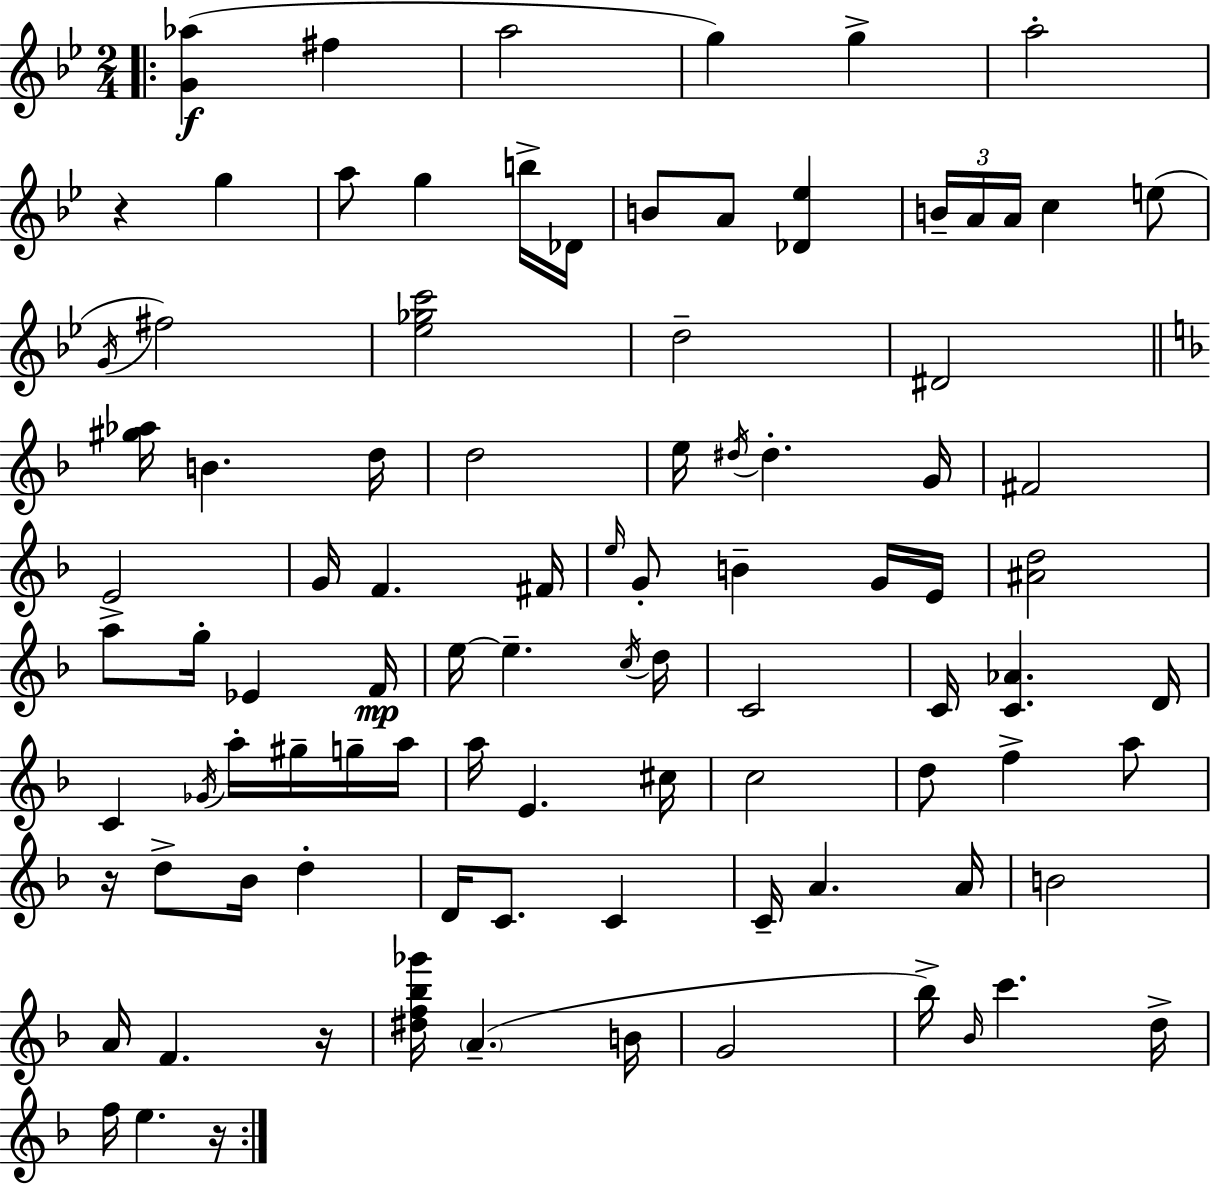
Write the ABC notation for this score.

X:1
T:
M:2/4
L:1/8
K:Bb
|: (!f![G_a]2 ^f2 | a4 | g2) !accent!g2 | .a4 |
z2 g2 | a g2 !accent!=b/2 _D/2 | =B A [_De]2 | (3!tenuto!=B/2 A/2 A/2 c2 (=e |
{/G/2} ^f4) | [e_gc']4 | !tenuto!d4 | ^D4 ||
K:Dm
[^g_a]/2 =B3 d/2 | d4 | e/2 {/^d/2} .^d3 G/2 | ^F4 |
!accent!E4 | G/2 F3 ^F/2 | {e/2} .G !tenuto!=B2 G/2 E/2 | [^Ad]4 |
a .g/2 _E2 !mp!F/2 | e/2- !tenuto!e3 {/c/2} d/2 | C4 | C/2 [C_A]3 D/2 |
C2 {/_G/2} .a/2 !tenuto!^g/2 !tenuto!=g/2 a/2 | a/2 E3 ^c/2 | c4 | d !accent!f2 a |
z/2 !accent!d B/2 .d2 | D/2 C3/2 C2 | !tenuto!C/2 A3 A/2 | =B4 |
A/2 F3 z/2 | [^dfb_g']/2 (!tenuto!A3 =B/2 | G4 | !accent!b/2) {B/2} c'3 !accent!d/2 |
f/2 e3 z/2 :|